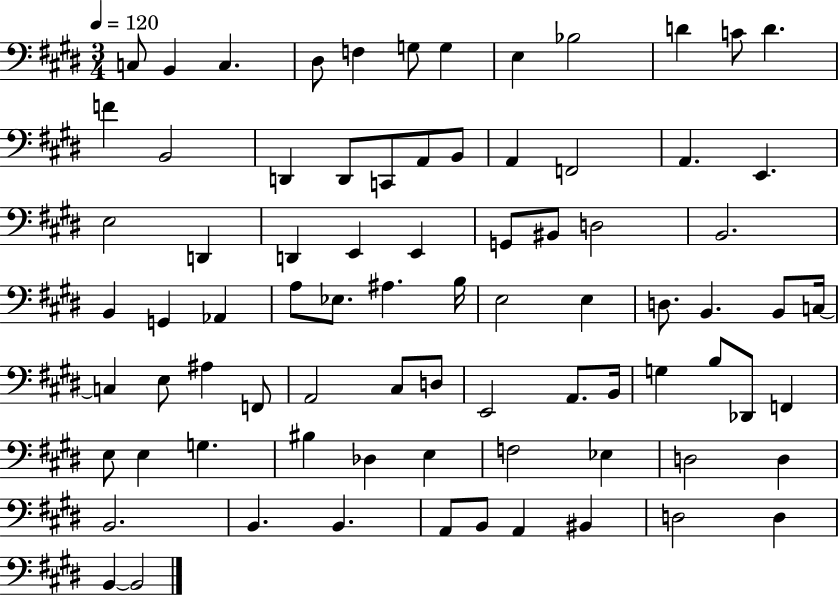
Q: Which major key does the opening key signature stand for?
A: E major